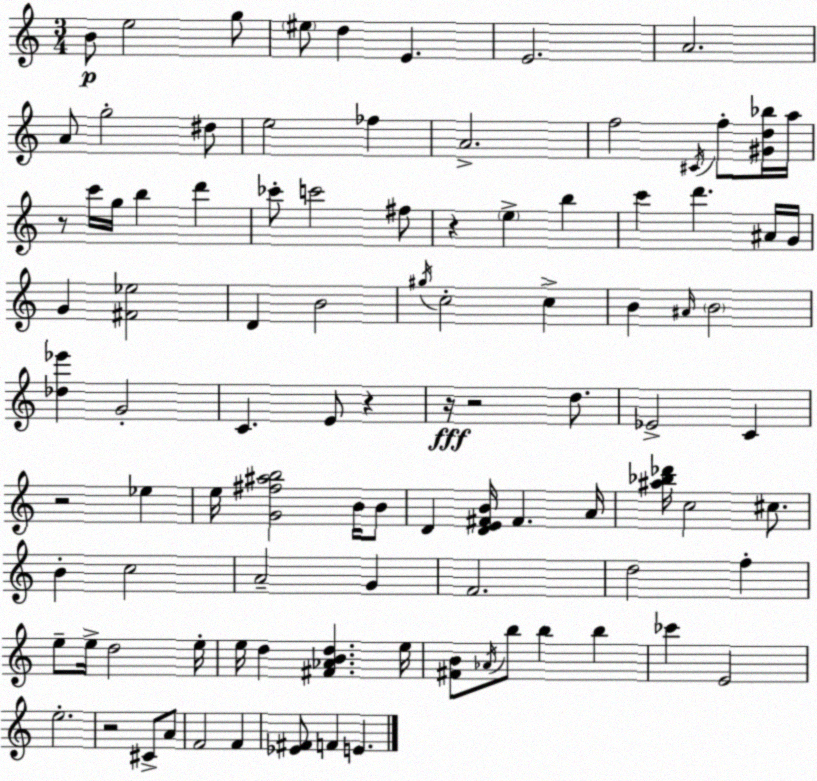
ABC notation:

X:1
T:
M:3/4
L:1/8
K:C
!p!B e4 g | ^e d2 =E3 | E6 | A6 |
A .g4 ^d | e4 _f2 | !accent!A6 | f4 {/^C/2} .f [^Gd_b]/2 a/2 |
z c'/2 g/2 b2 d'2 | ._c' =c'4 ^f | z2 !accent!e2 b2 | c'2 d'3 ^A/2 G/2 |
G2 [^F_e]4 | D2 B4 | {/^g/2} .c4 !accent!c2 | B2 {^A/2} B4 |
[_d_e']2 .G4 | C3 E z2 | !fff!z/2 z4 d3/2 | !accent!_E4 C2 |
z4 _e2 | e/2 [G^f^ab]4 B/2 B | D2 [DE^FB]/2 ^F3 A/2 | [^a_b_d']/2 c4 ^c3/2 |
.B2 c4 | !tenuto!A4 G2 | F6 | d4 .f2 |
!tenuto!e !accent!e/2 d4 .e/2 | e/2 d2 [^F_ABd]3 e/2 | [^FB] {/_A/2} b b2 b2 | _c'2 E4 |
.e6 | z4 !accent!^C A | F4 F2 | [_E^F] =F2 =E3 |]